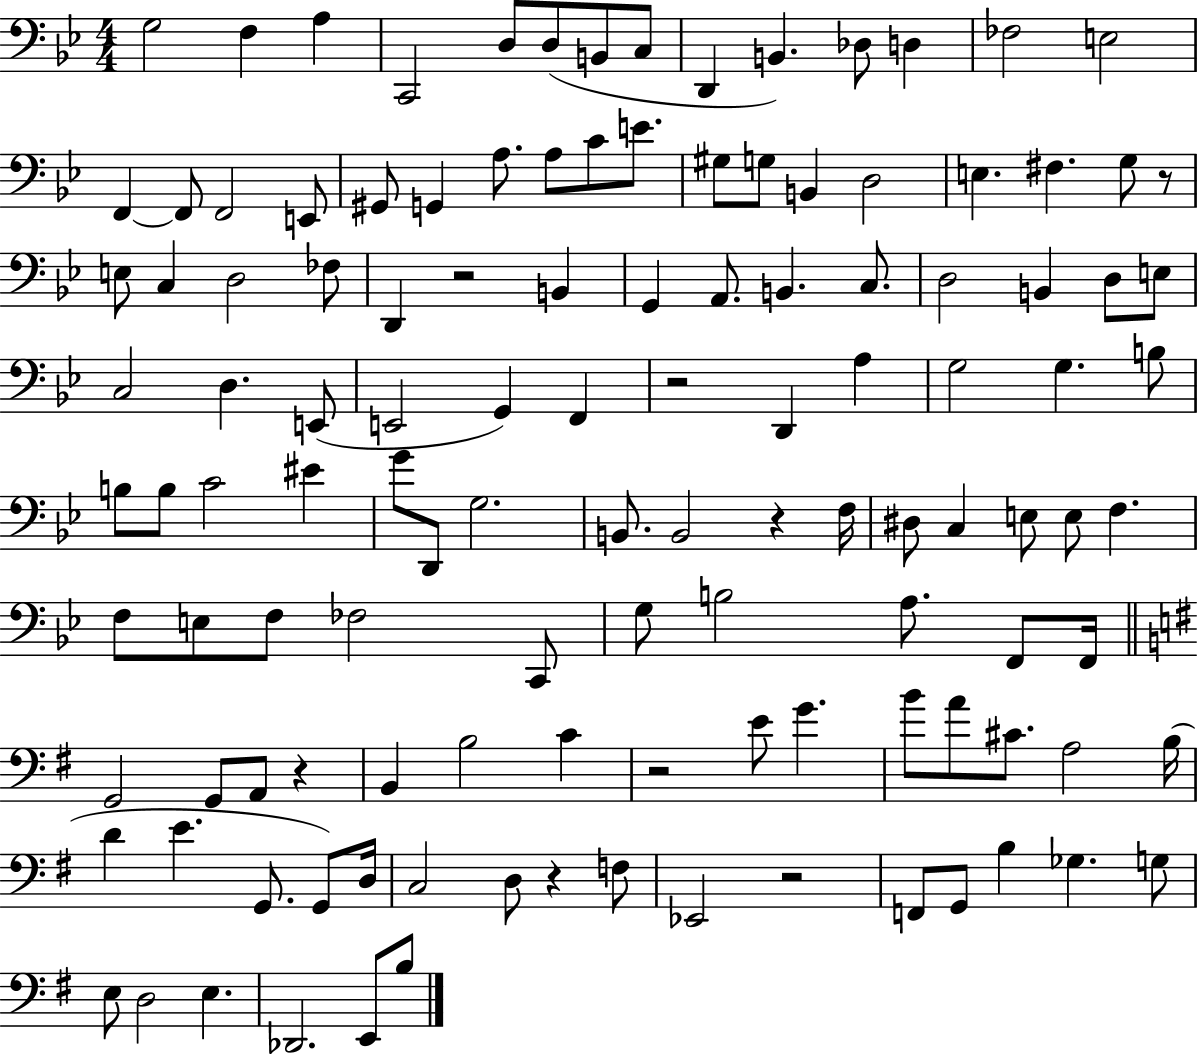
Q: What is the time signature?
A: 4/4